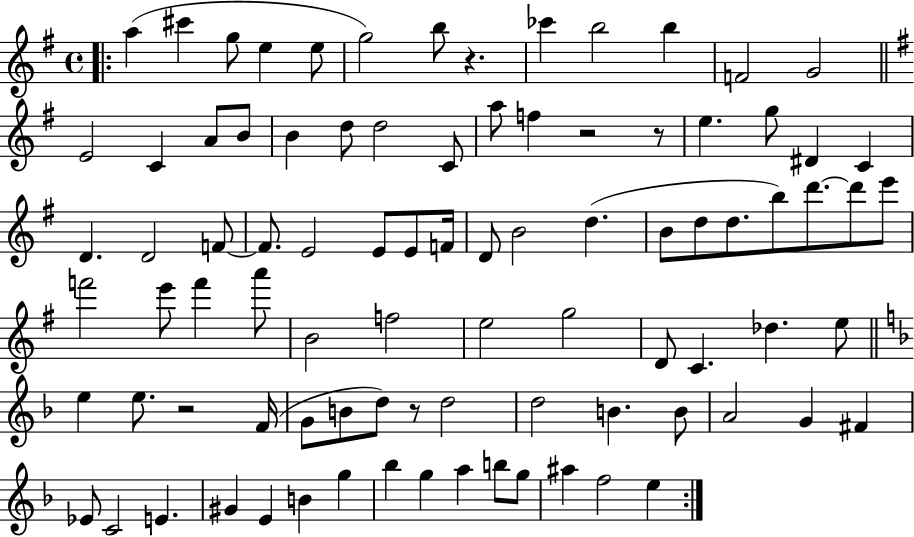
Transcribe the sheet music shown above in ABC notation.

X:1
T:
M:C
L:1/8
K:G
|: (a2 ^c'2 g e2 e | g4) b z3 | _c'2 b4 b2 | =F4 G4 ||
K:G
E4 C2 A B | B2 d d4 C | a =f2 z4 z | e3 g ^D2 C2 |
D3 D4 =F- | =F3/2 E4 E E =F/2 | D B4 (d3 | B d d3/2 b) d'3/2- d' e' |
=f'4 e' =f'2 a' | B4 =f4 | e4 g4 | D C3 _d3 e ||
K:Dm
e2 e3/2 z4 (F/2 | G =B d) z d4 | d4 =B3 =B | A4 G2 ^F2 |
_E C4 =E3 | ^G2 E2 =B2 =g2 | b2 g2 a2 =b g | ^a2 f4 e2 :|